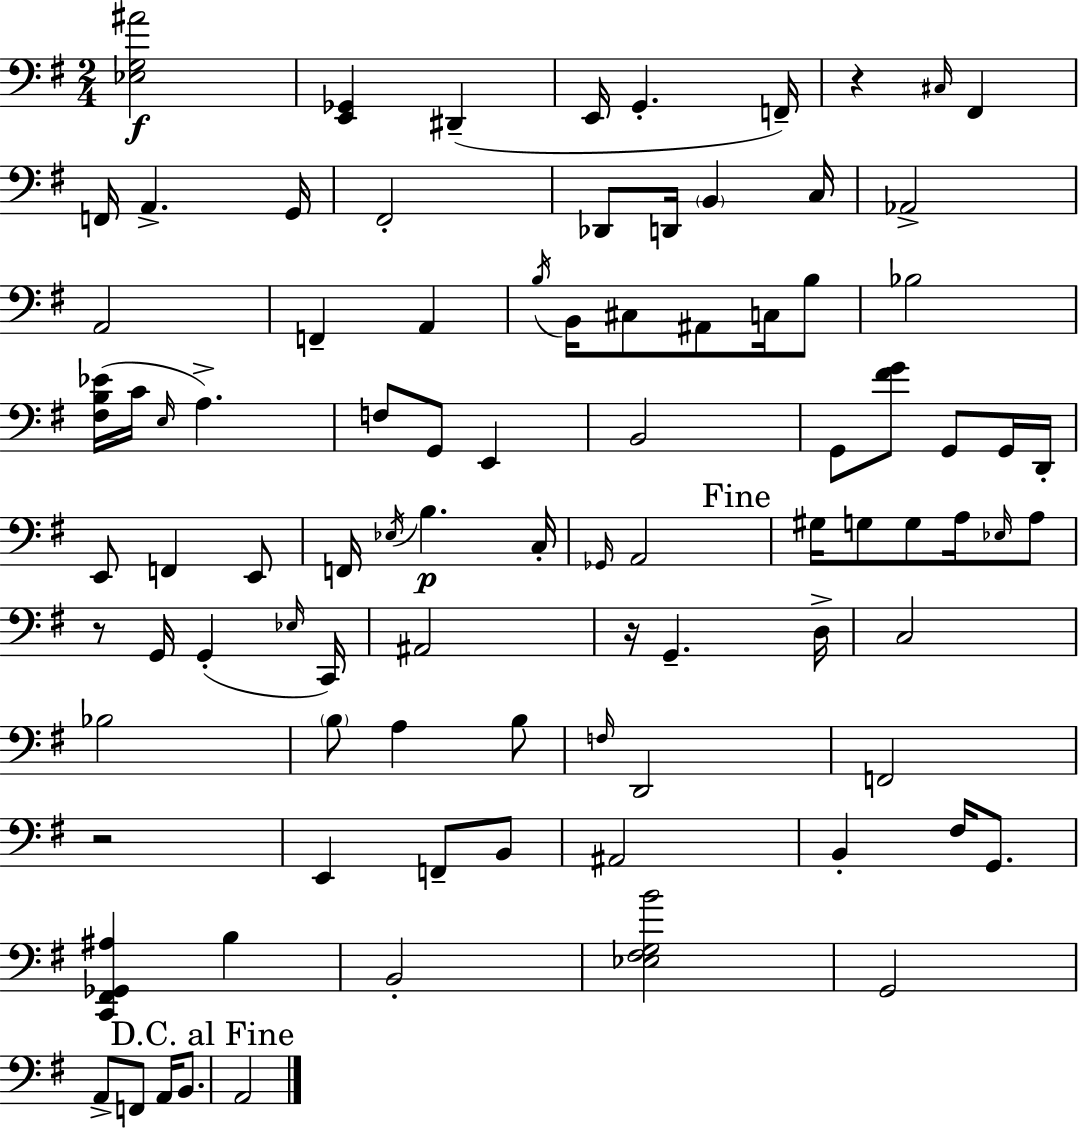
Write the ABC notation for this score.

X:1
T:
M:2/4
L:1/8
K:Em clef=bass
!f![_E,G,^A]4 | [E,,_G,,]2 (!tenuto!^D,,2 | E,,/2 .G,,3 !tenuto!=F,,/2) | z2 {^C,/2} F,,2 |
=F,,/2 !accent!A,,3 G,,/2 | .F,,4 | _D,, =D,,/2 B,,2 C,/2 | !accent!_A,,4 |
A,,4 | !tenuto!=F,,2 A,,2 | {/B,/2} B,,/2 ^C, ^A,, =C,/2 B, | _B,4 |
([F,B,_E]/2 C/2 {=E,/2} !accent!A,3) | =F, G,, E,,2 | B,,4 | G,, [FG] G,, G,,/2 .D,,/2 |
E,, =F,,2 E,, | =F,,/2 {/_E,/2} !p!B,3 .C,/2 | {_G,,/2} A,,4 "^Fine"| ^G,/2 =G, =G, A,/2 {_E,/2} A, |
z G,,/2 (.G,,2 {_E,/2} C,,/2) | ^A,,4 | z/2 !tenuto!G,,3 !accent!D,/2 | C,4 |
_B,4 | B, A,2 B, | {=F,/2} D,,4 | =F,,4 |
z4 | E,,2 !tenuto!=F,, B,, | ^A,,4 | .B,,2 F,/2 G,,3/2 |
[C,,F,,_G,,^A,]2 B,2 | .B,,4 | [_E,F,G,B]4 | G,,4 |
!accent!A,, =F,, A,,/2 B,,3/2 | A,,4 "^D.C. al Fine"|]